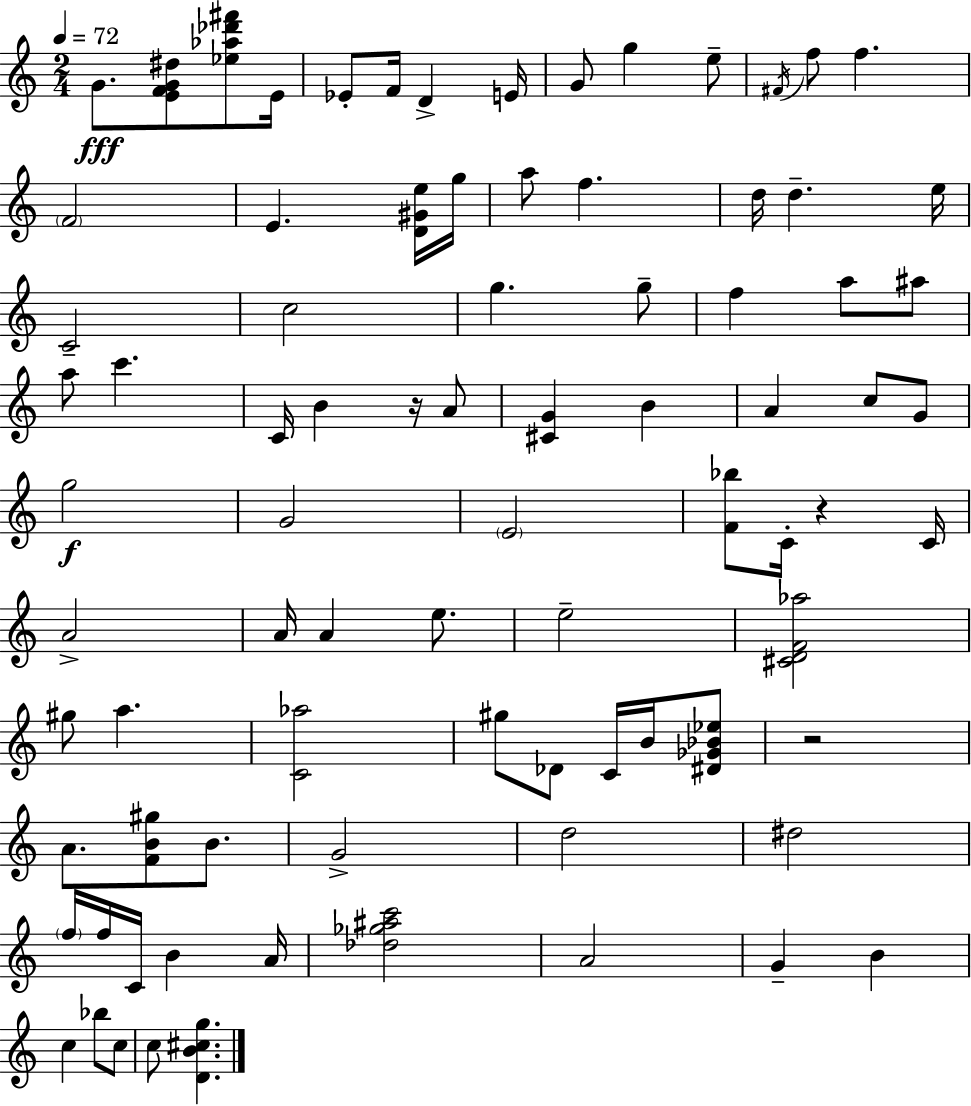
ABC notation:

X:1
T:
M:2/4
L:1/8
Q:1/4=72
K:Am
!fff!G3/2 [EFG^d] [_e_a_d'^f'] =E/2 | ._E F/2 !accent!D2 =E/2 | G g2 !tenuto!e | {/^F/2} =f =f3 |
F4 | E3 [D^Ge]/2 =g/2 | a f3 | d/2 !tenuto!d3 e/2 |
!tenuto!C4 | c4 | g3 !tenuto!g | f2 a ^a |
a c'3 | C/2 B2 z/2 A | [^CG]2 B2 | A2 c G |
!f!g4 | G4 | E4 | [F_b] .C/2 z2 C/2 |
!accent!A4 | A/2 A2 e3/2 | !tenuto!e4 | [^CDF_a]4 |
^g a3 | [C_a]4 | ^g _D C/2 B/2 [^D_G_B_e] | z4 |
A3/2 [FB^g] B3/2 | !accent!G4 | d4 | ^d4 |
f/2 f/2 C/2 B2 A/2 | [_d_g^ac']4 | A4 | !tenuto!G2 B2 |
c2 _b c | c [DB^cg]3 |]